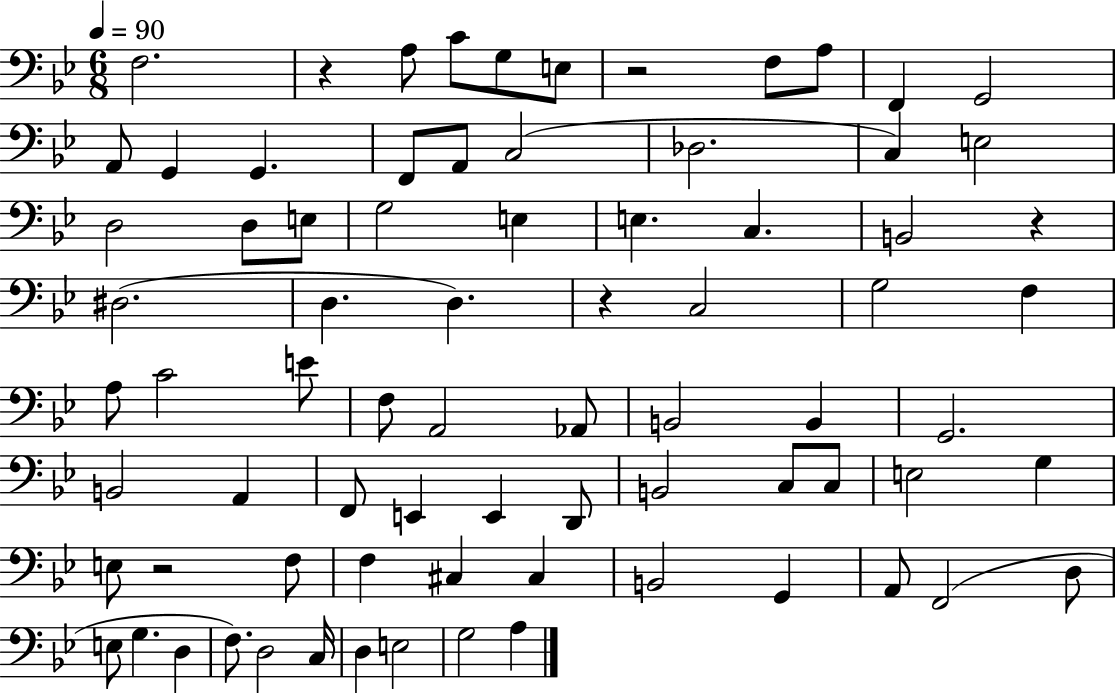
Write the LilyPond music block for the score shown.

{
  \clef bass
  \numericTimeSignature
  \time 6/8
  \key bes \major
  \tempo 4 = 90
  f2. | r4 a8 c'8 g8 e8 | r2 f8 a8 | f,4 g,2 | \break a,8 g,4 g,4. | f,8 a,8 c2( | des2. | c4) e2 | \break d2 d8 e8 | g2 e4 | e4. c4. | b,2 r4 | \break dis2.( | d4. d4.) | r4 c2 | g2 f4 | \break a8 c'2 e'8 | f8 a,2 aes,8 | b,2 b,4 | g,2. | \break b,2 a,4 | f,8 e,4 e,4 d,8 | b,2 c8 c8 | e2 g4 | \break e8 r2 f8 | f4 cis4 cis4 | b,2 g,4 | a,8 f,2( d8 | \break e8 g4. d4 | f8.) d2 c16 | d4 e2 | g2 a4 | \break \bar "|."
}